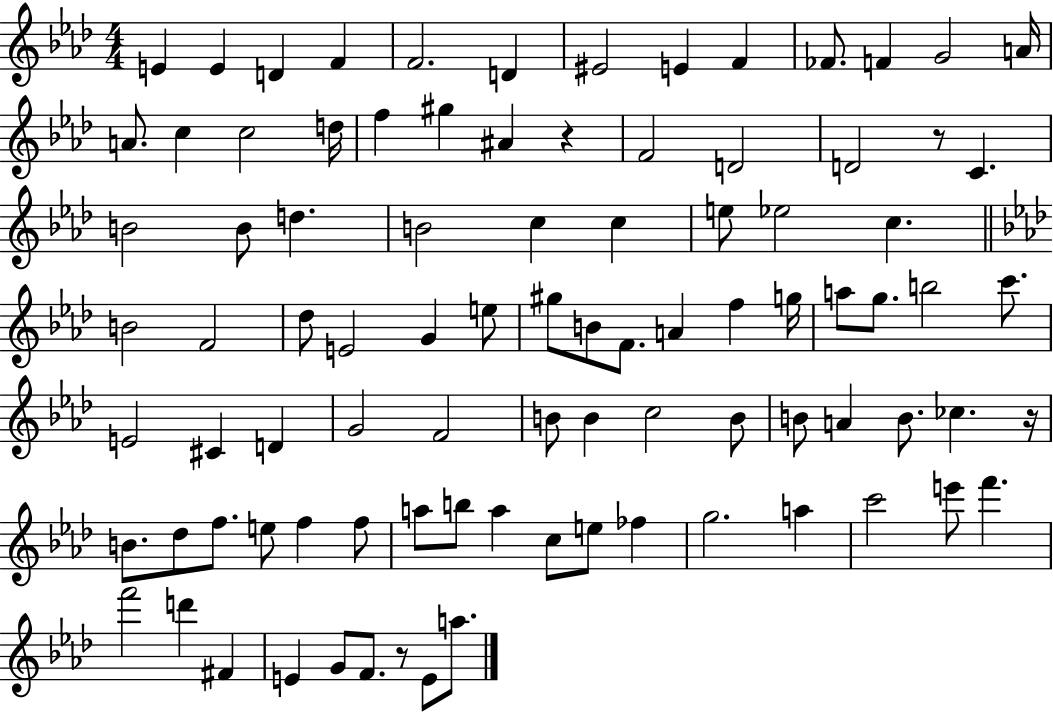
X:1
T:
M:4/4
L:1/8
K:Ab
=E2 =E2 =D2 F2 | F6 =D2 | ^E4 =E2 F2 | _F3/2 =F2 G4 =A/2 |
=A3/2 c2 c4 =d/2 | f2 ^g2 ^A2 z2 | F4 =D4 | =D4 z C3 |
=B4 =B =d3 | =B4 c2 c2 | =e _e4 c3 ||
K:Fm
=B4 F4 | d =E4 G2 =e | ^g =B F3/2 =A2 f2 =g/2 | =a g3/2 =b4 c'3/2 |
=E4 ^C2 =D2 | G4 F4 | =B =B2 c4 =B | =B =A2 =B3/2 _c3 z/2 |
=B3/2 d f3/2 =e f2 f | =a =b =a2 c =e _f2 | g6 =a2 | c'4 =e' f'3 |
f'4 =d'2 ^F2 | =E2 G F3/2 z =E =a3/2 |]